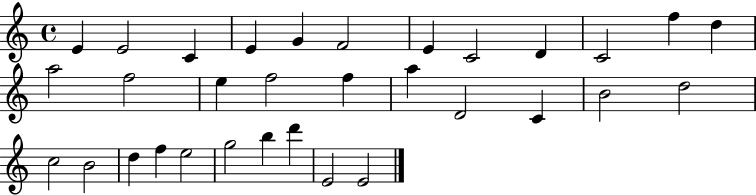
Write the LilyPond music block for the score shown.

{
  \clef treble
  \time 4/4
  \defaultTimeSignature
  \key c \major
  e'4 e'2 c'4 | e'4 g'4 f'2 | e'4 c'2 d'4 | c'2 f''4 d''4 | \break a''2 f''2 | e''4 f''2 f''4 | a''4 d'2 c'4 | b'2 d''2 | \break c''2 b'2 | d''4 f''4 e''2 | g''2 b''4 d'''4 | e'2 e'2 | \break \bar "|."
}